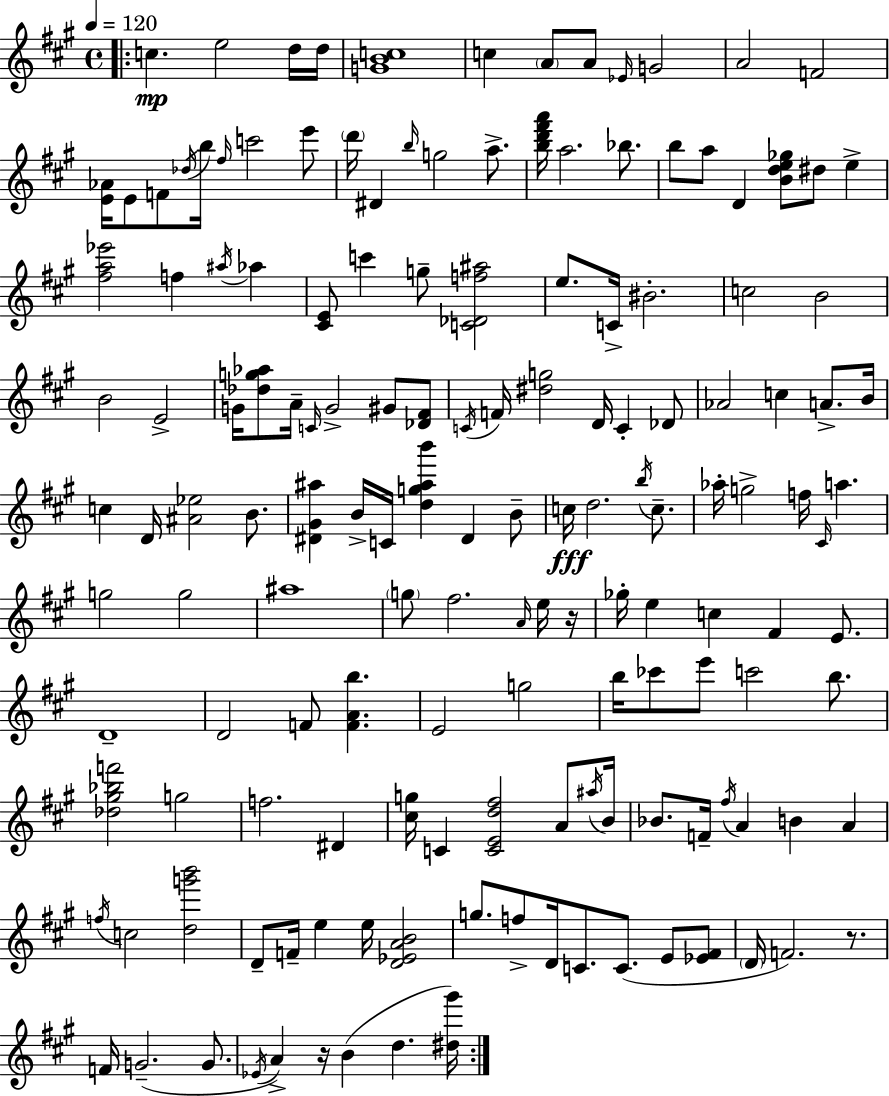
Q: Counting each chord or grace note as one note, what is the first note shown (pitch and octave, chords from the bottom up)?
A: C5